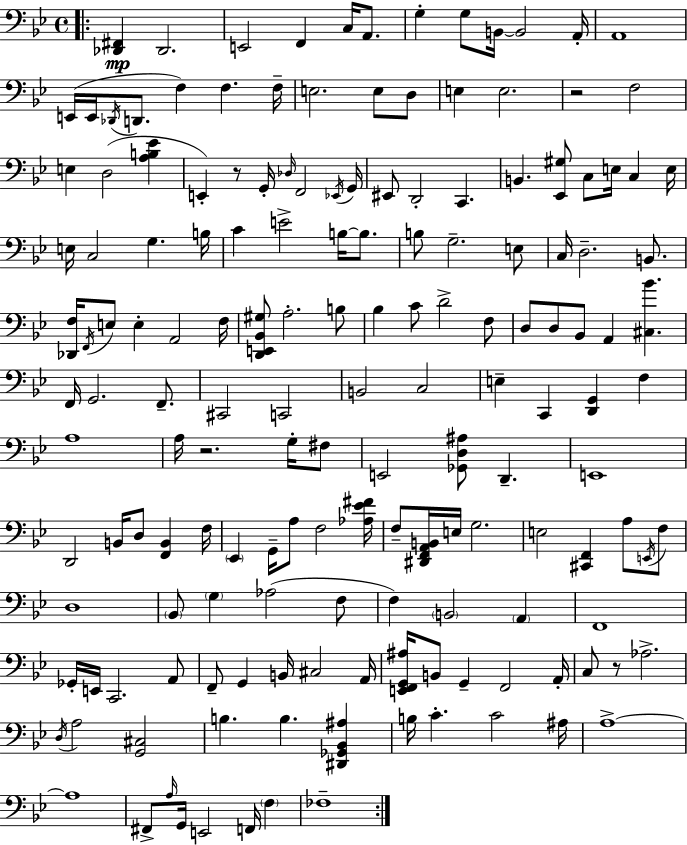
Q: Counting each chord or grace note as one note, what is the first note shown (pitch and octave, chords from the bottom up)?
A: [Db2,F#2]